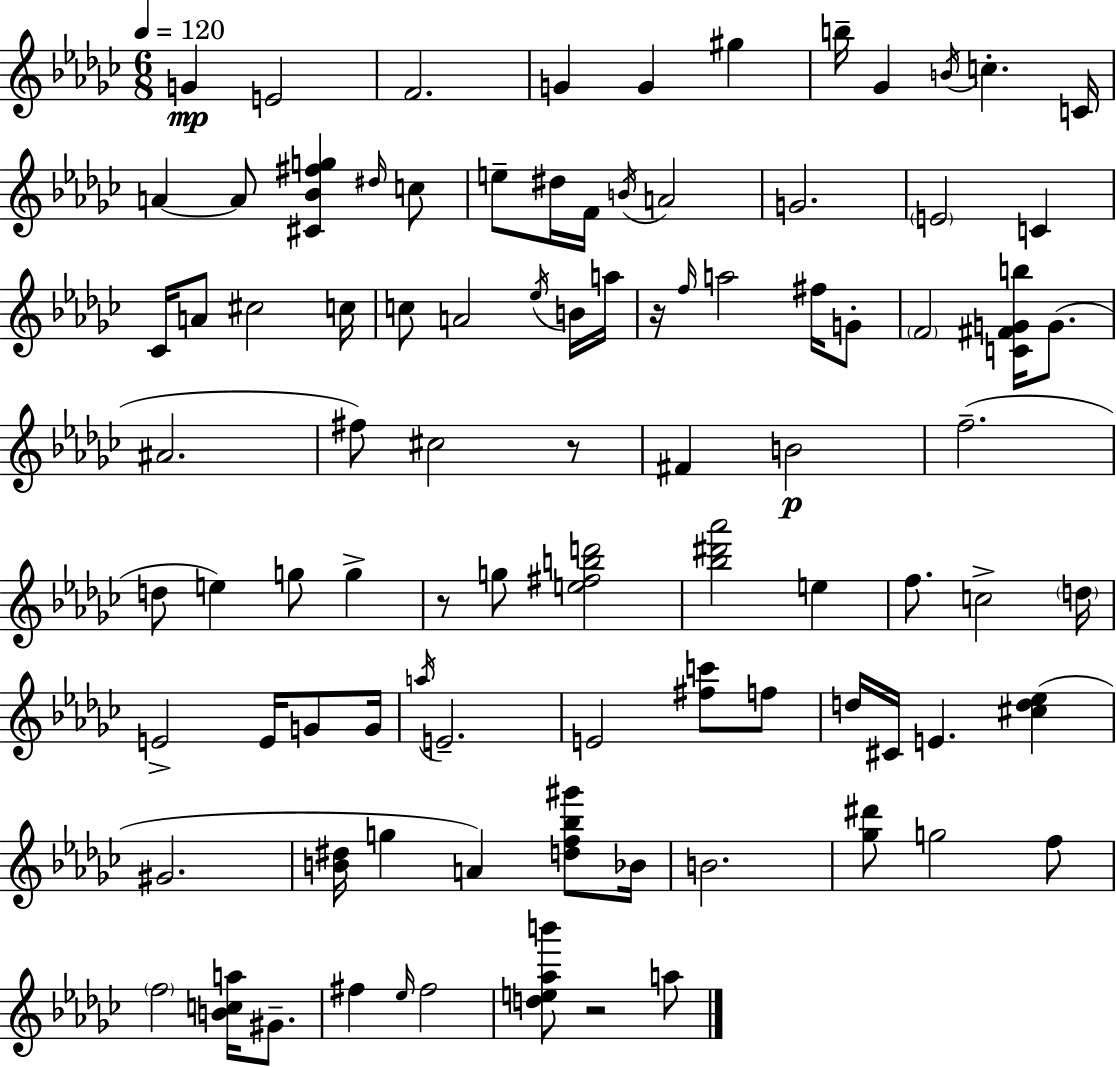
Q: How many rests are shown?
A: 4